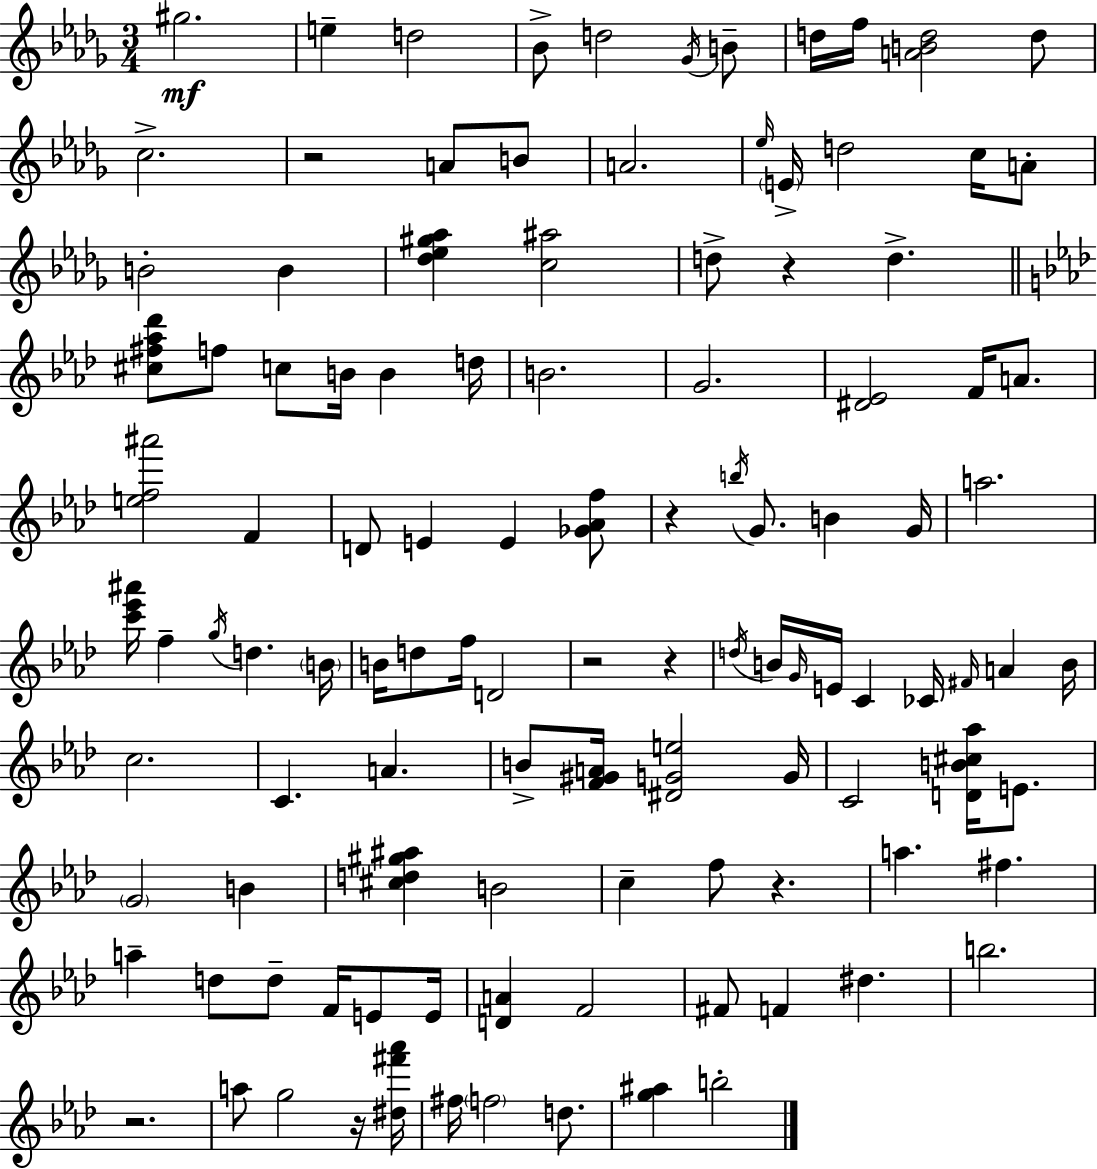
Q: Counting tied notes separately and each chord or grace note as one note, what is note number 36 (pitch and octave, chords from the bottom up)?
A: F4